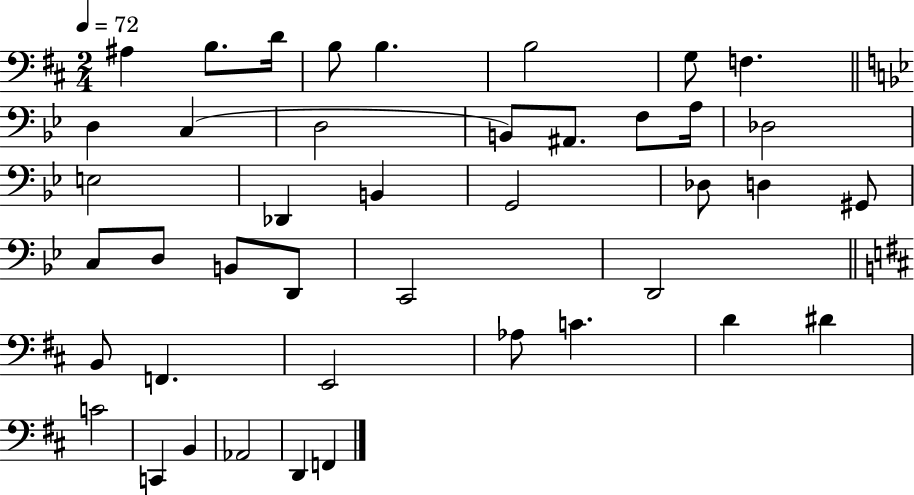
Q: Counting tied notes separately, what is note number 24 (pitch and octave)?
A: C3